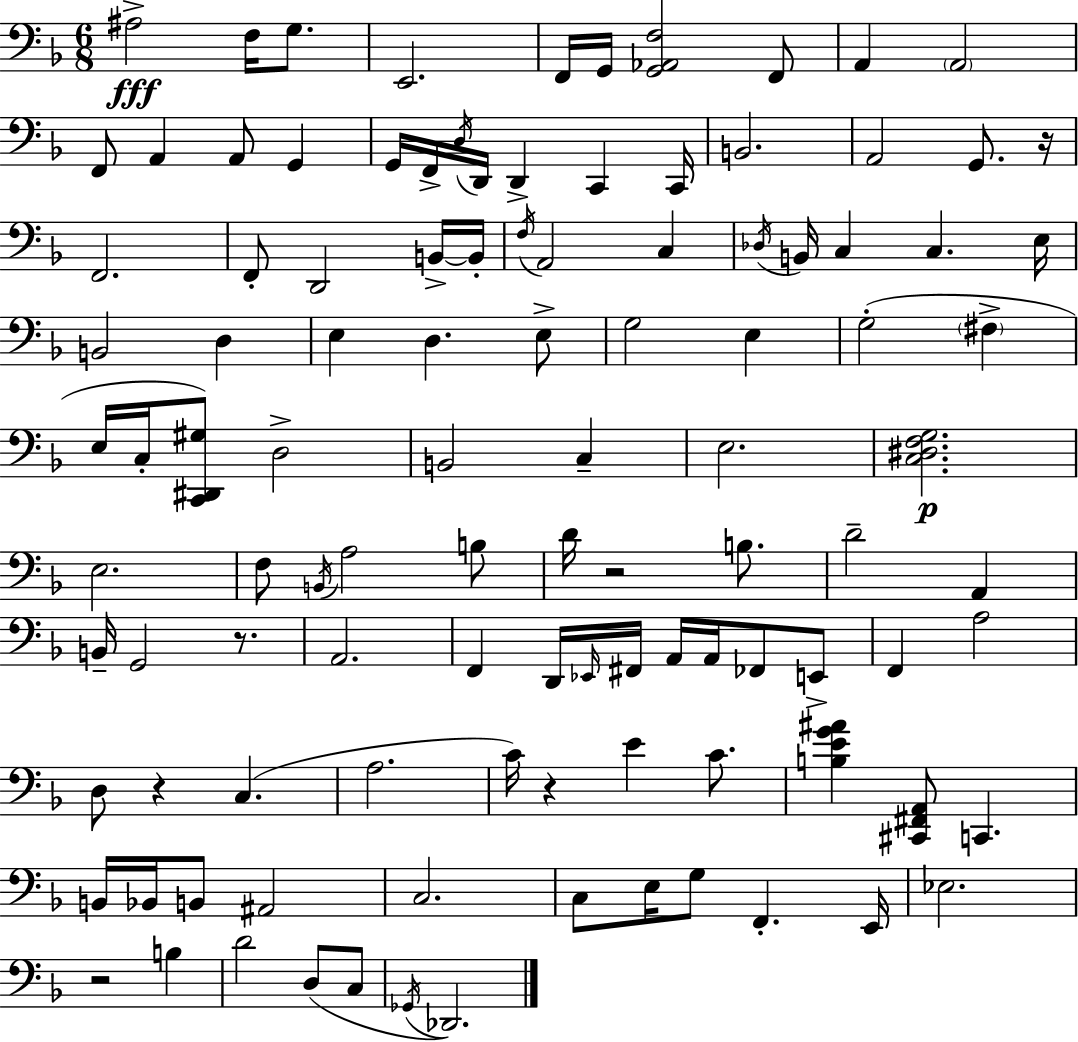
X:1
T:
M:6/8
L:1/8
K:F clef=bass
!fff!!accent!^A,4 F,/2 G,3/2 | E,,6 | F,,/2 G,,/2 [G,,_A,,F,]4 F,, | A,,2 A,,4 |
F,, A,,2 A,, G,,2 | G,,/2 !accent!F,,/2 {/D,/2} D,,/2 !accent!D,,2 C,,2 C,,/2 | =B,,6 | A,,4 G,,3/2 z/2 |
F,,6 | .F,, D,,4 !accent!=B,,/2- .=B,,/2 | {/F,/2} A,,4 C,2 | {/_D,/2} =B,,/2 C,2 C,3 E,/2 |
=B,,4 D,2 | E,2 D,3 !accent!E, | G,4 E,2 | (.G,4 !accent!^F,2 |
E,/2 .C,/2 [C,,^D,,^G,]) !accent!=D,4 | =B,,4 !tenuto!C,2 | E,6 | !p![C,^D,F,G,]6 |
E,6 | F, {/=B,,/2} A,4 =B, | D/2 z4 =B,3/2 | !tenuto!D4 A,,2 |
!tenuto!=B,,/2 G,,4 z3/2 | A,,6 | F,,2 D,,/2 {_E,,/2} ^F,,/2 A,,/2 A,,/2 _F,, !accent!=E,, | F,,2 A,4 |
D, z2 (C,3 | A,6 | C/2) z2 E2 C3/2 | [=B,EG^A]2 [^C,,^F,,=A,,] =C,,3 |
=B,,/2 _B,,/2 =B,, ^A,,4 | C,6 | C, E,/2 G, .F,,3 E,,/2 | _E,6 |
z4 =B,2 | D4 (D, C, | {/_G,,/2} _D,,6) |]